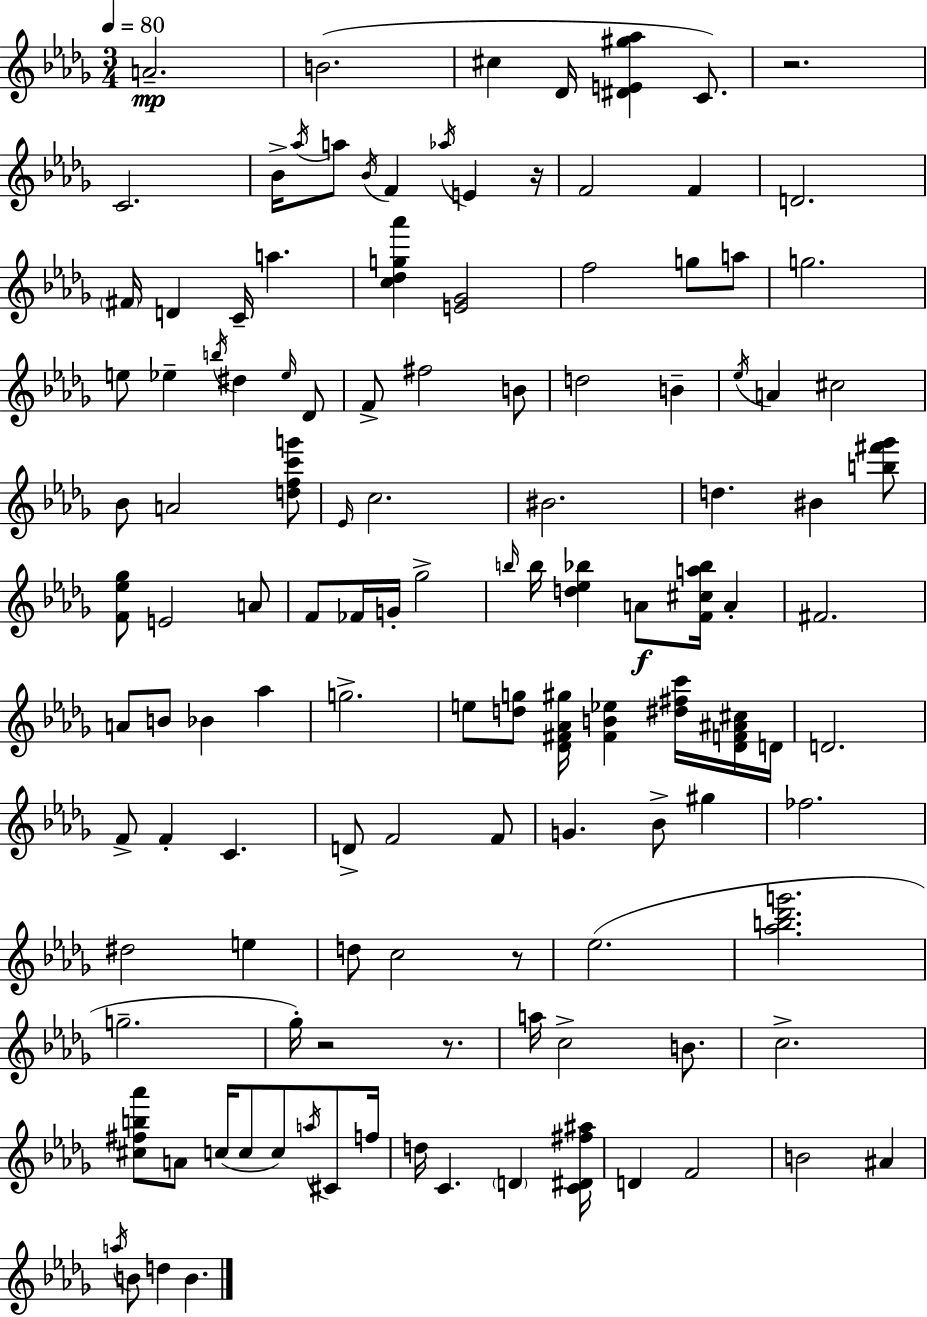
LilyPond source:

{
  \clef treble
  \numericTimeSignature
  \time 3/4
  \key bes \minor
  \tempo 4 = 80
  a'2.--\mp | b'2.( | cis''4 des'16 <dis' e' gis'' aes''>4 c'8.) | r2. | \break c'2. | bes'16-> \acciaccatura { aes''16 } a''8 \acciaccatura { bes'16 } f'4 \acciaccatura { aes''16 } e'4 r16 | f'2 f'4 | d'2. | \break \parenthesize fis'16 d'4 c'16-- a''4. | <c'' des'' g'' aes'''>4 <e' ges'>2 | f''2 g''8 a''8 | g''2. | \break e''8 ees''4-- \acciaccatura { b''16 } dis''4 \grace { ees''16 } des'8 | f'8-> fis''2 b'8 | d''2 b'4-- | \acciaccatura { ees''16 } a'4 cis''2 | \break bes'8 a'2 <d'' f'' c''' g'''>8 | \grace { ees'16 } c''2. | bis'2. | d''4. bis'4 <b'' fis''' ges'''>8 | \break <f' ees'' ges''>8 e'2 a'8 | f'8 fes'16 g'16-. ges''2-> | \grace { b''16 } b''16 <d'' ees'' bes''>4 a'8\f <f' cis'' a'' bes''>16 a'4-. | fis'2. | \break a'8 b'8 bes'4 aes''4 | g''2.-> | e''8 <d'' g''>8 <des' fis' aes' gis''>16 <fis' b' ees''>4 <dis'' fis'' c'''>16 <des' f' ais' cis''>16 d'16 | d'2. | \break f'8-> f'4-. c'4. | d'8-> f'2 f'8 | g'4. bes'8-> gis''4 | fes''2. | \break dis''2 e''4 | d''8 c''2 r8 | ees''2.( | <aes'' b'' des''' g'''>2. | \break g''2.-- | ges''16-.) r2 r8. | a''16 c''2-> b'8. | c''2.-> | \break <cis'' fis'' b'' aes'''>8 a'8 c''16( c''8 c''8) \acciaccatura { a''16 } cis'8 f''16 | d''16 c'4. \parenthesize d'4 <c' dis' fis'' ais''>16 | d'4 f'2 | b'2 ais'4 | \break \acciaccatura { a''16 } b'8 d''4 b'4. | \bar "|."
}